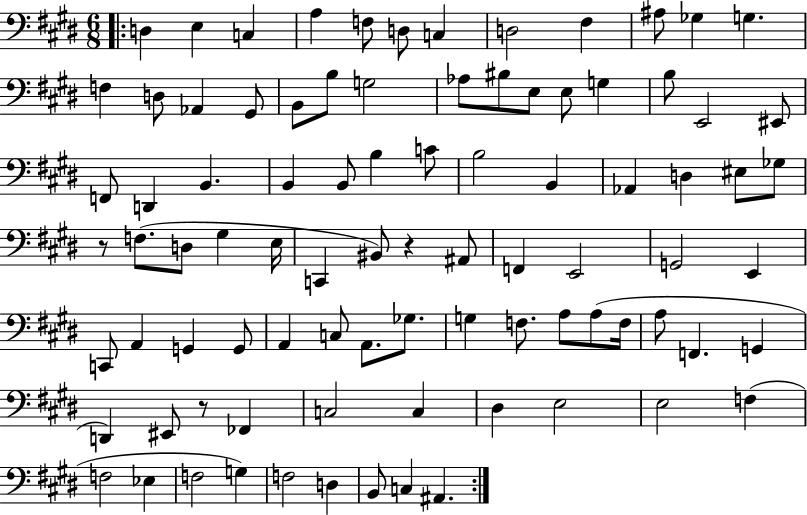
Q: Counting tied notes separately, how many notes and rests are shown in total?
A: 88